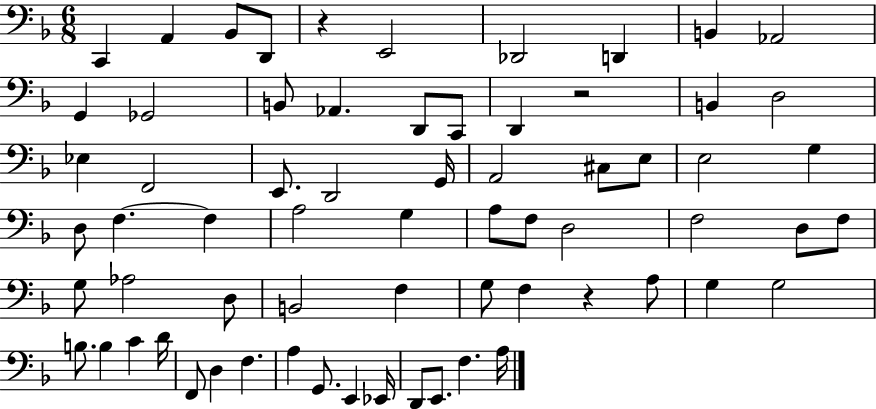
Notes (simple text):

C2/q A2/q Bb2/e D2/e R/q E2/h Db2/h D2/q B2/q Ab2/h G2/q Gb2/h B2/e Ab2/q. D2/e C2/e D2/q R/h B2/q D3/h Eb3/q F2/h E2/e. D2/h G2/s A2/h C#3/e E3/e E3/h G3/q D3/e F3/q. F3/q A3/h G3/q A3/e F3/e D3/h F3/h D3/e F3/e G3/e Ab3/h D3/e B2/h F3/q G3/e F3/q R/q A3/e G3/q G3/h B3/e. B3/q C4/q D4/s F2/e D3/q F3/q. A3/q G2/e. E2/q Eb2/s D2/e E2/e. F3/q. A3/s